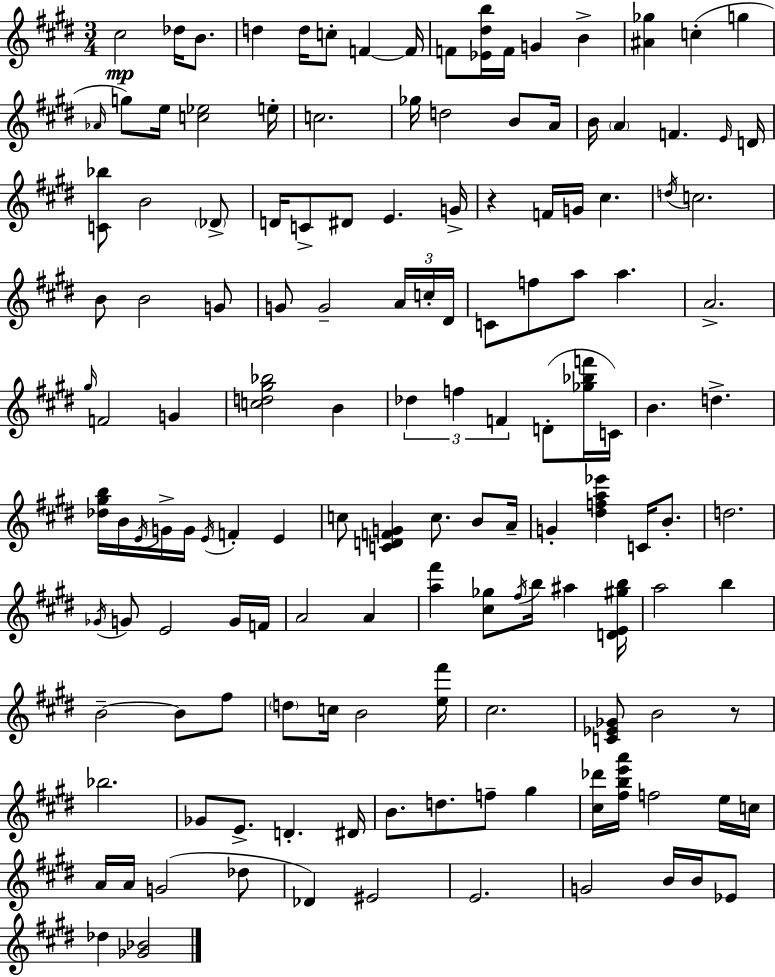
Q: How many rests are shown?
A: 2